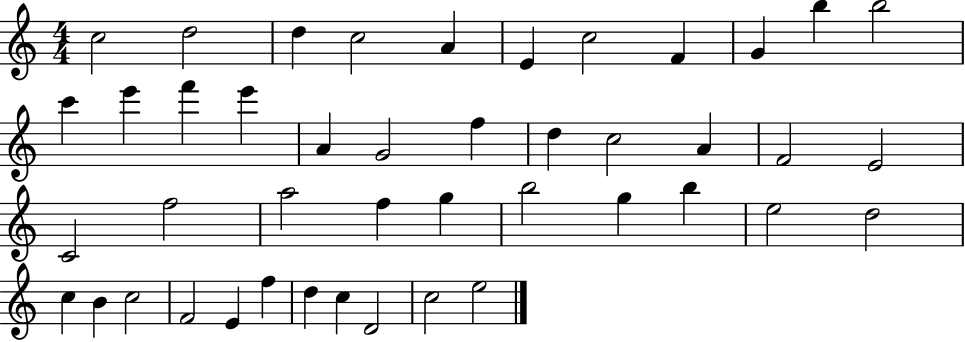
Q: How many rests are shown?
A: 0